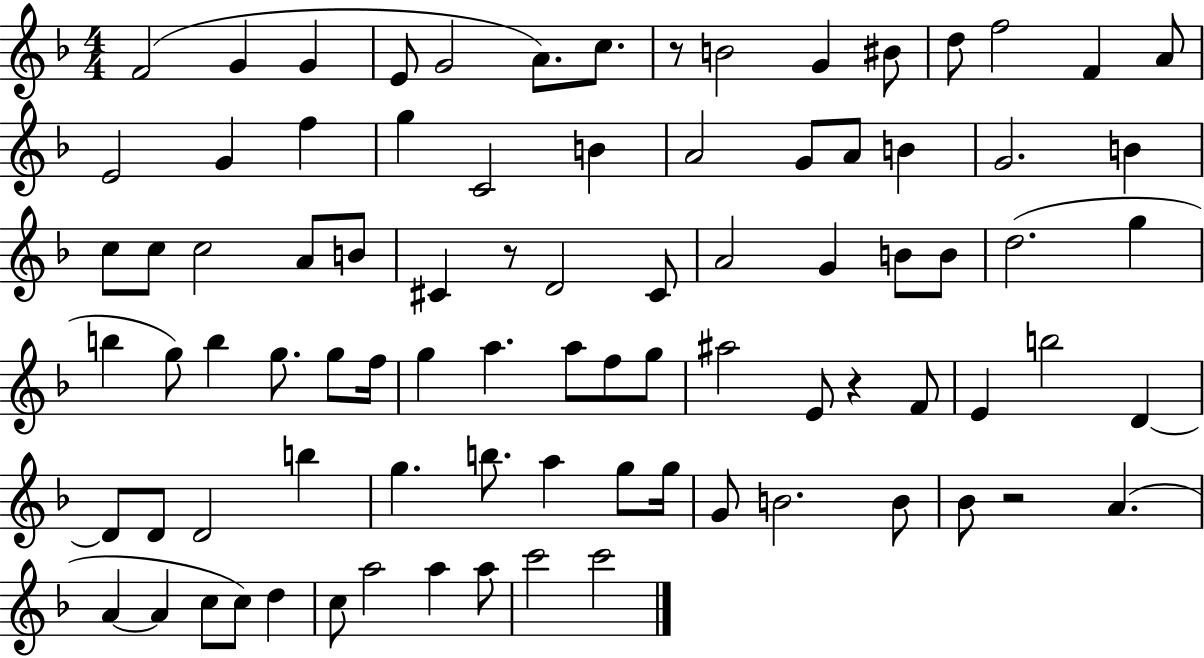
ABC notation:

X:1
T:
M:4/4
L:1/8
K:F
(F4 G2 G2 | E G4 A3/2) c3/2 | z =B4 G2 ^B | d f4 F2 A |
E4 G2 f2 | g2 C4 =B2 | A4 G A =B2 | G6 =B2 |
c c c4 A =B | ^C2 z D4 ^C | A4 G2 =B =B | (d6 g2 |
=b2 g) =b2 g3/2 g f/2 | g2 a3 a f g | ^a4 E z2 F | E2 =b4 D2- |
D D D4 =b2 | g3 =b3/2 a2 g g/2 | G =B6 =B | B z4 (A3 |
A2- A2 c c) d2 | c a4 a2 a | c'4 c'4 |]